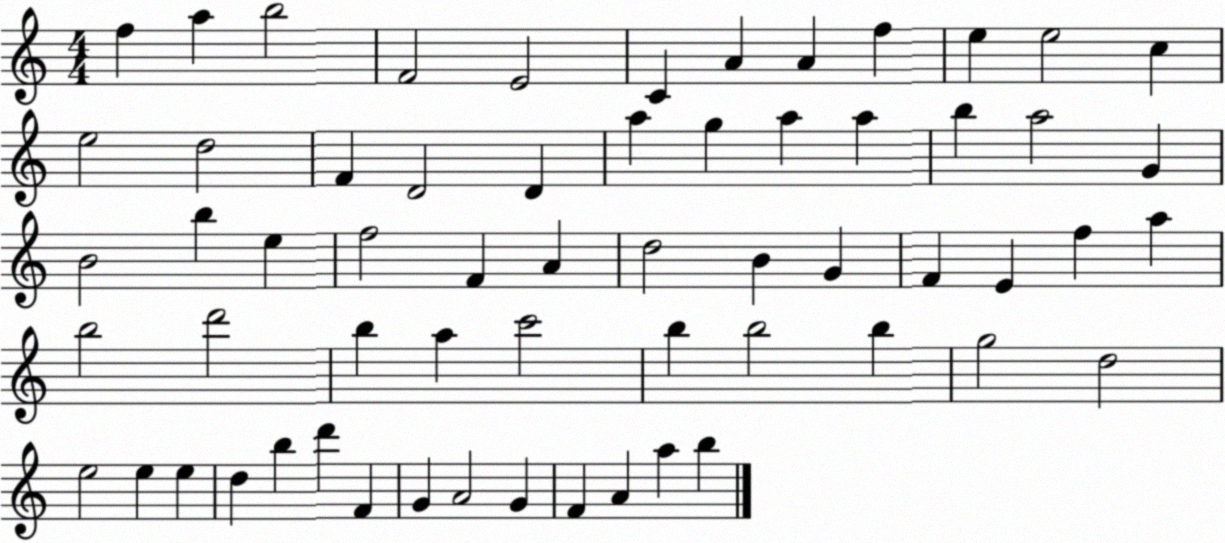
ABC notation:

X:1
T:
M:4/4
L:1/8
K:C
f2 a2 b4 | F4 E4 | C2 A2 A2 f2 | e2 e4 c2 |
e4 d4 | F2 D4 D2 | a2 g2 a2 a2 | b2 a4 G2 |
B4 b2 e2 | f4 F2 A2 | d4 B2 G2 | F2 E2 f2 a2 |
b4 d'4 | b2 a2 c'4 | b2 b4 b2 | g4 d4 |
e4 e2 e2 | d2 b2 d'2 F2 | G2 A4 G2 | F2 A2 a2 b2 |]